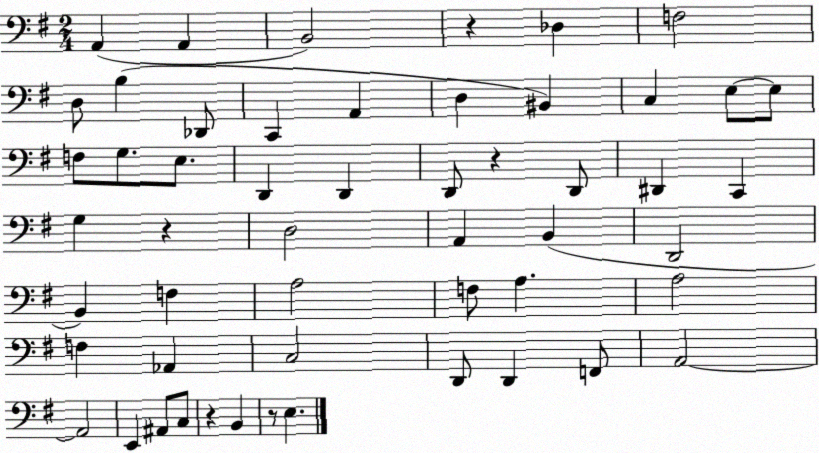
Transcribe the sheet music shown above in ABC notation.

X:1
T:
M:2/4
L:1/8
K:G clef=bass
(A,,2 A,,2 | B,,4) | z2 _D,2 | =F,4 |
D, (B,2 _D,, | C,,2 A,,2 | D,2 ^B,,2) | C,2 E,- E, |
=F, G,3/2 E,3/2 | D,,2 D,,2 | D,, z2 D,, | ^D,,2 C,,2 |
G,2 z2 | D,4 | A,,2 (B,,2 | D,,4 |
B,,2) =F,2 | A,4 | =F, A,3 | A,4 |
=F,2 _A,,2 | C,4 | D,, D,,2 =F,, | A,,4- |
A,,4 | E,,2 ^A,, C, | z2 B,,2 | z E,3 |]